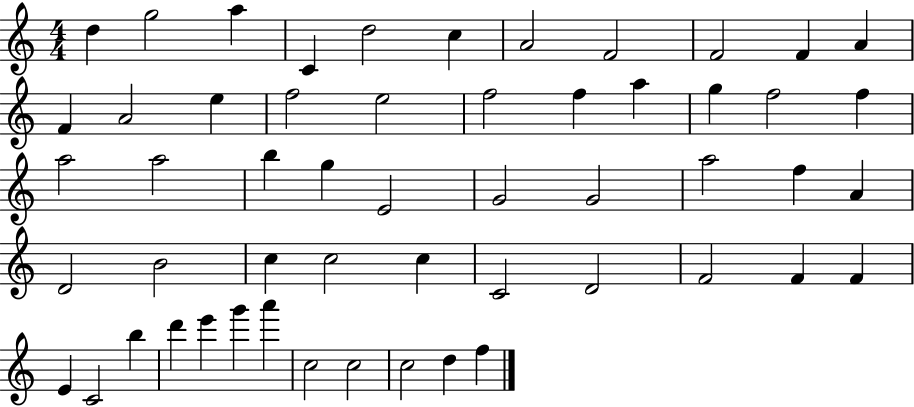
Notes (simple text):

D5/q G5/h A5/q C4/q D5/h C5/q A4/h F4/h F4/h F4/q A4/q F4/q A4/h E5/q F5/h E5/h F5/h F5/q A5/q G5/q F5/h F5/q A5/h A5/h B5/q G5/q E4/h G4/h G4/h A5/h F5/q A4/q D4/h B4/h C5/q C5/h C5/q C4/h D4/h F4/h F4/q F4/q E4/q C4/h B5/q D6/q E6/q G6/q A6/q C5/h C5/h C5/h D5/q F5/q